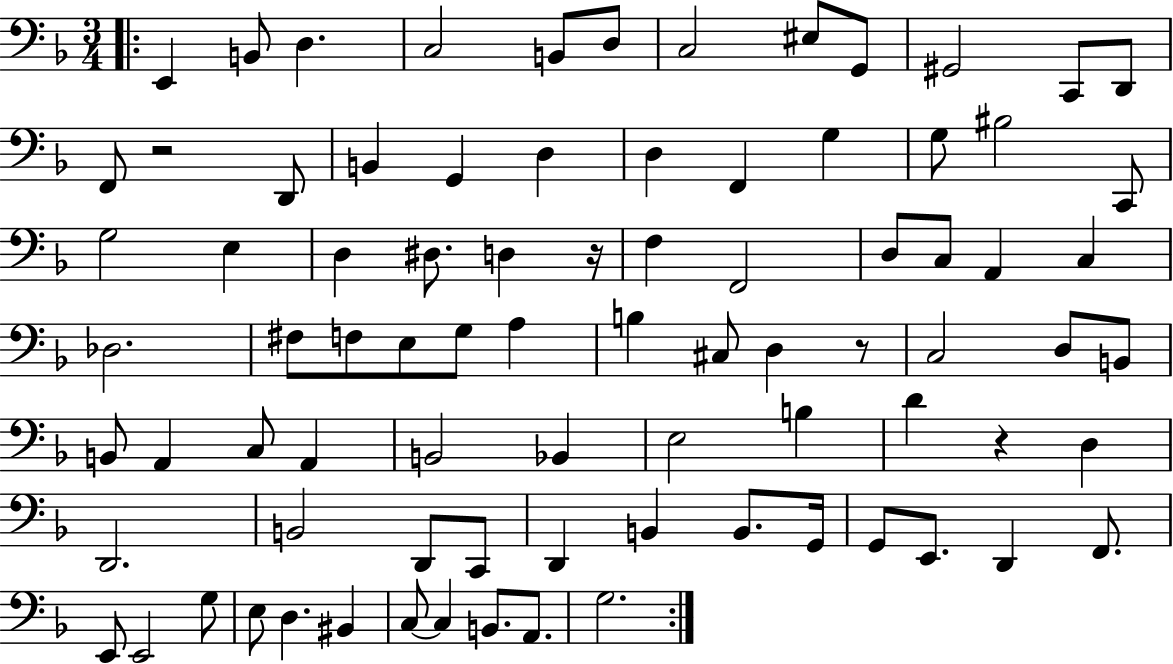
{
  \clef bass
  \numericTimeSignature
  \time 3/4
  \key f \major
  \repeat volta 2 { \bar ".|:" e,4 b,8 d4. | c2 b,8 d8 | c2 eis8 g,8 | gis,2 c,8 d,8 | \break f,8 r2 d,8 | b,4 g,4 d4 | d4 f,4 g4 | g8 bis2 c,8 | \break g2 e4 | d4 dis8. d4 r16 | f4 f,2 | d8 c8 a,4 c4 | \break des2. | fis8 f8 e8 g8 a4 | b4 cis8 d4 r8 | c2 d8 b,8 | \break b,8 a,4 c8 a,4 | b,2 bes,4 | e2 b4 | d'4 r4 d4 | \break d,2. | b,2 d,8 c,8 | d,4 b,4 b,8. g,16 | g,8 e,8. d,4 f,8. | \break e,8 e,2 g8 | e8 d4. bis,4 | c8~ c4 b,8. a,8. | g2. | \break }
}